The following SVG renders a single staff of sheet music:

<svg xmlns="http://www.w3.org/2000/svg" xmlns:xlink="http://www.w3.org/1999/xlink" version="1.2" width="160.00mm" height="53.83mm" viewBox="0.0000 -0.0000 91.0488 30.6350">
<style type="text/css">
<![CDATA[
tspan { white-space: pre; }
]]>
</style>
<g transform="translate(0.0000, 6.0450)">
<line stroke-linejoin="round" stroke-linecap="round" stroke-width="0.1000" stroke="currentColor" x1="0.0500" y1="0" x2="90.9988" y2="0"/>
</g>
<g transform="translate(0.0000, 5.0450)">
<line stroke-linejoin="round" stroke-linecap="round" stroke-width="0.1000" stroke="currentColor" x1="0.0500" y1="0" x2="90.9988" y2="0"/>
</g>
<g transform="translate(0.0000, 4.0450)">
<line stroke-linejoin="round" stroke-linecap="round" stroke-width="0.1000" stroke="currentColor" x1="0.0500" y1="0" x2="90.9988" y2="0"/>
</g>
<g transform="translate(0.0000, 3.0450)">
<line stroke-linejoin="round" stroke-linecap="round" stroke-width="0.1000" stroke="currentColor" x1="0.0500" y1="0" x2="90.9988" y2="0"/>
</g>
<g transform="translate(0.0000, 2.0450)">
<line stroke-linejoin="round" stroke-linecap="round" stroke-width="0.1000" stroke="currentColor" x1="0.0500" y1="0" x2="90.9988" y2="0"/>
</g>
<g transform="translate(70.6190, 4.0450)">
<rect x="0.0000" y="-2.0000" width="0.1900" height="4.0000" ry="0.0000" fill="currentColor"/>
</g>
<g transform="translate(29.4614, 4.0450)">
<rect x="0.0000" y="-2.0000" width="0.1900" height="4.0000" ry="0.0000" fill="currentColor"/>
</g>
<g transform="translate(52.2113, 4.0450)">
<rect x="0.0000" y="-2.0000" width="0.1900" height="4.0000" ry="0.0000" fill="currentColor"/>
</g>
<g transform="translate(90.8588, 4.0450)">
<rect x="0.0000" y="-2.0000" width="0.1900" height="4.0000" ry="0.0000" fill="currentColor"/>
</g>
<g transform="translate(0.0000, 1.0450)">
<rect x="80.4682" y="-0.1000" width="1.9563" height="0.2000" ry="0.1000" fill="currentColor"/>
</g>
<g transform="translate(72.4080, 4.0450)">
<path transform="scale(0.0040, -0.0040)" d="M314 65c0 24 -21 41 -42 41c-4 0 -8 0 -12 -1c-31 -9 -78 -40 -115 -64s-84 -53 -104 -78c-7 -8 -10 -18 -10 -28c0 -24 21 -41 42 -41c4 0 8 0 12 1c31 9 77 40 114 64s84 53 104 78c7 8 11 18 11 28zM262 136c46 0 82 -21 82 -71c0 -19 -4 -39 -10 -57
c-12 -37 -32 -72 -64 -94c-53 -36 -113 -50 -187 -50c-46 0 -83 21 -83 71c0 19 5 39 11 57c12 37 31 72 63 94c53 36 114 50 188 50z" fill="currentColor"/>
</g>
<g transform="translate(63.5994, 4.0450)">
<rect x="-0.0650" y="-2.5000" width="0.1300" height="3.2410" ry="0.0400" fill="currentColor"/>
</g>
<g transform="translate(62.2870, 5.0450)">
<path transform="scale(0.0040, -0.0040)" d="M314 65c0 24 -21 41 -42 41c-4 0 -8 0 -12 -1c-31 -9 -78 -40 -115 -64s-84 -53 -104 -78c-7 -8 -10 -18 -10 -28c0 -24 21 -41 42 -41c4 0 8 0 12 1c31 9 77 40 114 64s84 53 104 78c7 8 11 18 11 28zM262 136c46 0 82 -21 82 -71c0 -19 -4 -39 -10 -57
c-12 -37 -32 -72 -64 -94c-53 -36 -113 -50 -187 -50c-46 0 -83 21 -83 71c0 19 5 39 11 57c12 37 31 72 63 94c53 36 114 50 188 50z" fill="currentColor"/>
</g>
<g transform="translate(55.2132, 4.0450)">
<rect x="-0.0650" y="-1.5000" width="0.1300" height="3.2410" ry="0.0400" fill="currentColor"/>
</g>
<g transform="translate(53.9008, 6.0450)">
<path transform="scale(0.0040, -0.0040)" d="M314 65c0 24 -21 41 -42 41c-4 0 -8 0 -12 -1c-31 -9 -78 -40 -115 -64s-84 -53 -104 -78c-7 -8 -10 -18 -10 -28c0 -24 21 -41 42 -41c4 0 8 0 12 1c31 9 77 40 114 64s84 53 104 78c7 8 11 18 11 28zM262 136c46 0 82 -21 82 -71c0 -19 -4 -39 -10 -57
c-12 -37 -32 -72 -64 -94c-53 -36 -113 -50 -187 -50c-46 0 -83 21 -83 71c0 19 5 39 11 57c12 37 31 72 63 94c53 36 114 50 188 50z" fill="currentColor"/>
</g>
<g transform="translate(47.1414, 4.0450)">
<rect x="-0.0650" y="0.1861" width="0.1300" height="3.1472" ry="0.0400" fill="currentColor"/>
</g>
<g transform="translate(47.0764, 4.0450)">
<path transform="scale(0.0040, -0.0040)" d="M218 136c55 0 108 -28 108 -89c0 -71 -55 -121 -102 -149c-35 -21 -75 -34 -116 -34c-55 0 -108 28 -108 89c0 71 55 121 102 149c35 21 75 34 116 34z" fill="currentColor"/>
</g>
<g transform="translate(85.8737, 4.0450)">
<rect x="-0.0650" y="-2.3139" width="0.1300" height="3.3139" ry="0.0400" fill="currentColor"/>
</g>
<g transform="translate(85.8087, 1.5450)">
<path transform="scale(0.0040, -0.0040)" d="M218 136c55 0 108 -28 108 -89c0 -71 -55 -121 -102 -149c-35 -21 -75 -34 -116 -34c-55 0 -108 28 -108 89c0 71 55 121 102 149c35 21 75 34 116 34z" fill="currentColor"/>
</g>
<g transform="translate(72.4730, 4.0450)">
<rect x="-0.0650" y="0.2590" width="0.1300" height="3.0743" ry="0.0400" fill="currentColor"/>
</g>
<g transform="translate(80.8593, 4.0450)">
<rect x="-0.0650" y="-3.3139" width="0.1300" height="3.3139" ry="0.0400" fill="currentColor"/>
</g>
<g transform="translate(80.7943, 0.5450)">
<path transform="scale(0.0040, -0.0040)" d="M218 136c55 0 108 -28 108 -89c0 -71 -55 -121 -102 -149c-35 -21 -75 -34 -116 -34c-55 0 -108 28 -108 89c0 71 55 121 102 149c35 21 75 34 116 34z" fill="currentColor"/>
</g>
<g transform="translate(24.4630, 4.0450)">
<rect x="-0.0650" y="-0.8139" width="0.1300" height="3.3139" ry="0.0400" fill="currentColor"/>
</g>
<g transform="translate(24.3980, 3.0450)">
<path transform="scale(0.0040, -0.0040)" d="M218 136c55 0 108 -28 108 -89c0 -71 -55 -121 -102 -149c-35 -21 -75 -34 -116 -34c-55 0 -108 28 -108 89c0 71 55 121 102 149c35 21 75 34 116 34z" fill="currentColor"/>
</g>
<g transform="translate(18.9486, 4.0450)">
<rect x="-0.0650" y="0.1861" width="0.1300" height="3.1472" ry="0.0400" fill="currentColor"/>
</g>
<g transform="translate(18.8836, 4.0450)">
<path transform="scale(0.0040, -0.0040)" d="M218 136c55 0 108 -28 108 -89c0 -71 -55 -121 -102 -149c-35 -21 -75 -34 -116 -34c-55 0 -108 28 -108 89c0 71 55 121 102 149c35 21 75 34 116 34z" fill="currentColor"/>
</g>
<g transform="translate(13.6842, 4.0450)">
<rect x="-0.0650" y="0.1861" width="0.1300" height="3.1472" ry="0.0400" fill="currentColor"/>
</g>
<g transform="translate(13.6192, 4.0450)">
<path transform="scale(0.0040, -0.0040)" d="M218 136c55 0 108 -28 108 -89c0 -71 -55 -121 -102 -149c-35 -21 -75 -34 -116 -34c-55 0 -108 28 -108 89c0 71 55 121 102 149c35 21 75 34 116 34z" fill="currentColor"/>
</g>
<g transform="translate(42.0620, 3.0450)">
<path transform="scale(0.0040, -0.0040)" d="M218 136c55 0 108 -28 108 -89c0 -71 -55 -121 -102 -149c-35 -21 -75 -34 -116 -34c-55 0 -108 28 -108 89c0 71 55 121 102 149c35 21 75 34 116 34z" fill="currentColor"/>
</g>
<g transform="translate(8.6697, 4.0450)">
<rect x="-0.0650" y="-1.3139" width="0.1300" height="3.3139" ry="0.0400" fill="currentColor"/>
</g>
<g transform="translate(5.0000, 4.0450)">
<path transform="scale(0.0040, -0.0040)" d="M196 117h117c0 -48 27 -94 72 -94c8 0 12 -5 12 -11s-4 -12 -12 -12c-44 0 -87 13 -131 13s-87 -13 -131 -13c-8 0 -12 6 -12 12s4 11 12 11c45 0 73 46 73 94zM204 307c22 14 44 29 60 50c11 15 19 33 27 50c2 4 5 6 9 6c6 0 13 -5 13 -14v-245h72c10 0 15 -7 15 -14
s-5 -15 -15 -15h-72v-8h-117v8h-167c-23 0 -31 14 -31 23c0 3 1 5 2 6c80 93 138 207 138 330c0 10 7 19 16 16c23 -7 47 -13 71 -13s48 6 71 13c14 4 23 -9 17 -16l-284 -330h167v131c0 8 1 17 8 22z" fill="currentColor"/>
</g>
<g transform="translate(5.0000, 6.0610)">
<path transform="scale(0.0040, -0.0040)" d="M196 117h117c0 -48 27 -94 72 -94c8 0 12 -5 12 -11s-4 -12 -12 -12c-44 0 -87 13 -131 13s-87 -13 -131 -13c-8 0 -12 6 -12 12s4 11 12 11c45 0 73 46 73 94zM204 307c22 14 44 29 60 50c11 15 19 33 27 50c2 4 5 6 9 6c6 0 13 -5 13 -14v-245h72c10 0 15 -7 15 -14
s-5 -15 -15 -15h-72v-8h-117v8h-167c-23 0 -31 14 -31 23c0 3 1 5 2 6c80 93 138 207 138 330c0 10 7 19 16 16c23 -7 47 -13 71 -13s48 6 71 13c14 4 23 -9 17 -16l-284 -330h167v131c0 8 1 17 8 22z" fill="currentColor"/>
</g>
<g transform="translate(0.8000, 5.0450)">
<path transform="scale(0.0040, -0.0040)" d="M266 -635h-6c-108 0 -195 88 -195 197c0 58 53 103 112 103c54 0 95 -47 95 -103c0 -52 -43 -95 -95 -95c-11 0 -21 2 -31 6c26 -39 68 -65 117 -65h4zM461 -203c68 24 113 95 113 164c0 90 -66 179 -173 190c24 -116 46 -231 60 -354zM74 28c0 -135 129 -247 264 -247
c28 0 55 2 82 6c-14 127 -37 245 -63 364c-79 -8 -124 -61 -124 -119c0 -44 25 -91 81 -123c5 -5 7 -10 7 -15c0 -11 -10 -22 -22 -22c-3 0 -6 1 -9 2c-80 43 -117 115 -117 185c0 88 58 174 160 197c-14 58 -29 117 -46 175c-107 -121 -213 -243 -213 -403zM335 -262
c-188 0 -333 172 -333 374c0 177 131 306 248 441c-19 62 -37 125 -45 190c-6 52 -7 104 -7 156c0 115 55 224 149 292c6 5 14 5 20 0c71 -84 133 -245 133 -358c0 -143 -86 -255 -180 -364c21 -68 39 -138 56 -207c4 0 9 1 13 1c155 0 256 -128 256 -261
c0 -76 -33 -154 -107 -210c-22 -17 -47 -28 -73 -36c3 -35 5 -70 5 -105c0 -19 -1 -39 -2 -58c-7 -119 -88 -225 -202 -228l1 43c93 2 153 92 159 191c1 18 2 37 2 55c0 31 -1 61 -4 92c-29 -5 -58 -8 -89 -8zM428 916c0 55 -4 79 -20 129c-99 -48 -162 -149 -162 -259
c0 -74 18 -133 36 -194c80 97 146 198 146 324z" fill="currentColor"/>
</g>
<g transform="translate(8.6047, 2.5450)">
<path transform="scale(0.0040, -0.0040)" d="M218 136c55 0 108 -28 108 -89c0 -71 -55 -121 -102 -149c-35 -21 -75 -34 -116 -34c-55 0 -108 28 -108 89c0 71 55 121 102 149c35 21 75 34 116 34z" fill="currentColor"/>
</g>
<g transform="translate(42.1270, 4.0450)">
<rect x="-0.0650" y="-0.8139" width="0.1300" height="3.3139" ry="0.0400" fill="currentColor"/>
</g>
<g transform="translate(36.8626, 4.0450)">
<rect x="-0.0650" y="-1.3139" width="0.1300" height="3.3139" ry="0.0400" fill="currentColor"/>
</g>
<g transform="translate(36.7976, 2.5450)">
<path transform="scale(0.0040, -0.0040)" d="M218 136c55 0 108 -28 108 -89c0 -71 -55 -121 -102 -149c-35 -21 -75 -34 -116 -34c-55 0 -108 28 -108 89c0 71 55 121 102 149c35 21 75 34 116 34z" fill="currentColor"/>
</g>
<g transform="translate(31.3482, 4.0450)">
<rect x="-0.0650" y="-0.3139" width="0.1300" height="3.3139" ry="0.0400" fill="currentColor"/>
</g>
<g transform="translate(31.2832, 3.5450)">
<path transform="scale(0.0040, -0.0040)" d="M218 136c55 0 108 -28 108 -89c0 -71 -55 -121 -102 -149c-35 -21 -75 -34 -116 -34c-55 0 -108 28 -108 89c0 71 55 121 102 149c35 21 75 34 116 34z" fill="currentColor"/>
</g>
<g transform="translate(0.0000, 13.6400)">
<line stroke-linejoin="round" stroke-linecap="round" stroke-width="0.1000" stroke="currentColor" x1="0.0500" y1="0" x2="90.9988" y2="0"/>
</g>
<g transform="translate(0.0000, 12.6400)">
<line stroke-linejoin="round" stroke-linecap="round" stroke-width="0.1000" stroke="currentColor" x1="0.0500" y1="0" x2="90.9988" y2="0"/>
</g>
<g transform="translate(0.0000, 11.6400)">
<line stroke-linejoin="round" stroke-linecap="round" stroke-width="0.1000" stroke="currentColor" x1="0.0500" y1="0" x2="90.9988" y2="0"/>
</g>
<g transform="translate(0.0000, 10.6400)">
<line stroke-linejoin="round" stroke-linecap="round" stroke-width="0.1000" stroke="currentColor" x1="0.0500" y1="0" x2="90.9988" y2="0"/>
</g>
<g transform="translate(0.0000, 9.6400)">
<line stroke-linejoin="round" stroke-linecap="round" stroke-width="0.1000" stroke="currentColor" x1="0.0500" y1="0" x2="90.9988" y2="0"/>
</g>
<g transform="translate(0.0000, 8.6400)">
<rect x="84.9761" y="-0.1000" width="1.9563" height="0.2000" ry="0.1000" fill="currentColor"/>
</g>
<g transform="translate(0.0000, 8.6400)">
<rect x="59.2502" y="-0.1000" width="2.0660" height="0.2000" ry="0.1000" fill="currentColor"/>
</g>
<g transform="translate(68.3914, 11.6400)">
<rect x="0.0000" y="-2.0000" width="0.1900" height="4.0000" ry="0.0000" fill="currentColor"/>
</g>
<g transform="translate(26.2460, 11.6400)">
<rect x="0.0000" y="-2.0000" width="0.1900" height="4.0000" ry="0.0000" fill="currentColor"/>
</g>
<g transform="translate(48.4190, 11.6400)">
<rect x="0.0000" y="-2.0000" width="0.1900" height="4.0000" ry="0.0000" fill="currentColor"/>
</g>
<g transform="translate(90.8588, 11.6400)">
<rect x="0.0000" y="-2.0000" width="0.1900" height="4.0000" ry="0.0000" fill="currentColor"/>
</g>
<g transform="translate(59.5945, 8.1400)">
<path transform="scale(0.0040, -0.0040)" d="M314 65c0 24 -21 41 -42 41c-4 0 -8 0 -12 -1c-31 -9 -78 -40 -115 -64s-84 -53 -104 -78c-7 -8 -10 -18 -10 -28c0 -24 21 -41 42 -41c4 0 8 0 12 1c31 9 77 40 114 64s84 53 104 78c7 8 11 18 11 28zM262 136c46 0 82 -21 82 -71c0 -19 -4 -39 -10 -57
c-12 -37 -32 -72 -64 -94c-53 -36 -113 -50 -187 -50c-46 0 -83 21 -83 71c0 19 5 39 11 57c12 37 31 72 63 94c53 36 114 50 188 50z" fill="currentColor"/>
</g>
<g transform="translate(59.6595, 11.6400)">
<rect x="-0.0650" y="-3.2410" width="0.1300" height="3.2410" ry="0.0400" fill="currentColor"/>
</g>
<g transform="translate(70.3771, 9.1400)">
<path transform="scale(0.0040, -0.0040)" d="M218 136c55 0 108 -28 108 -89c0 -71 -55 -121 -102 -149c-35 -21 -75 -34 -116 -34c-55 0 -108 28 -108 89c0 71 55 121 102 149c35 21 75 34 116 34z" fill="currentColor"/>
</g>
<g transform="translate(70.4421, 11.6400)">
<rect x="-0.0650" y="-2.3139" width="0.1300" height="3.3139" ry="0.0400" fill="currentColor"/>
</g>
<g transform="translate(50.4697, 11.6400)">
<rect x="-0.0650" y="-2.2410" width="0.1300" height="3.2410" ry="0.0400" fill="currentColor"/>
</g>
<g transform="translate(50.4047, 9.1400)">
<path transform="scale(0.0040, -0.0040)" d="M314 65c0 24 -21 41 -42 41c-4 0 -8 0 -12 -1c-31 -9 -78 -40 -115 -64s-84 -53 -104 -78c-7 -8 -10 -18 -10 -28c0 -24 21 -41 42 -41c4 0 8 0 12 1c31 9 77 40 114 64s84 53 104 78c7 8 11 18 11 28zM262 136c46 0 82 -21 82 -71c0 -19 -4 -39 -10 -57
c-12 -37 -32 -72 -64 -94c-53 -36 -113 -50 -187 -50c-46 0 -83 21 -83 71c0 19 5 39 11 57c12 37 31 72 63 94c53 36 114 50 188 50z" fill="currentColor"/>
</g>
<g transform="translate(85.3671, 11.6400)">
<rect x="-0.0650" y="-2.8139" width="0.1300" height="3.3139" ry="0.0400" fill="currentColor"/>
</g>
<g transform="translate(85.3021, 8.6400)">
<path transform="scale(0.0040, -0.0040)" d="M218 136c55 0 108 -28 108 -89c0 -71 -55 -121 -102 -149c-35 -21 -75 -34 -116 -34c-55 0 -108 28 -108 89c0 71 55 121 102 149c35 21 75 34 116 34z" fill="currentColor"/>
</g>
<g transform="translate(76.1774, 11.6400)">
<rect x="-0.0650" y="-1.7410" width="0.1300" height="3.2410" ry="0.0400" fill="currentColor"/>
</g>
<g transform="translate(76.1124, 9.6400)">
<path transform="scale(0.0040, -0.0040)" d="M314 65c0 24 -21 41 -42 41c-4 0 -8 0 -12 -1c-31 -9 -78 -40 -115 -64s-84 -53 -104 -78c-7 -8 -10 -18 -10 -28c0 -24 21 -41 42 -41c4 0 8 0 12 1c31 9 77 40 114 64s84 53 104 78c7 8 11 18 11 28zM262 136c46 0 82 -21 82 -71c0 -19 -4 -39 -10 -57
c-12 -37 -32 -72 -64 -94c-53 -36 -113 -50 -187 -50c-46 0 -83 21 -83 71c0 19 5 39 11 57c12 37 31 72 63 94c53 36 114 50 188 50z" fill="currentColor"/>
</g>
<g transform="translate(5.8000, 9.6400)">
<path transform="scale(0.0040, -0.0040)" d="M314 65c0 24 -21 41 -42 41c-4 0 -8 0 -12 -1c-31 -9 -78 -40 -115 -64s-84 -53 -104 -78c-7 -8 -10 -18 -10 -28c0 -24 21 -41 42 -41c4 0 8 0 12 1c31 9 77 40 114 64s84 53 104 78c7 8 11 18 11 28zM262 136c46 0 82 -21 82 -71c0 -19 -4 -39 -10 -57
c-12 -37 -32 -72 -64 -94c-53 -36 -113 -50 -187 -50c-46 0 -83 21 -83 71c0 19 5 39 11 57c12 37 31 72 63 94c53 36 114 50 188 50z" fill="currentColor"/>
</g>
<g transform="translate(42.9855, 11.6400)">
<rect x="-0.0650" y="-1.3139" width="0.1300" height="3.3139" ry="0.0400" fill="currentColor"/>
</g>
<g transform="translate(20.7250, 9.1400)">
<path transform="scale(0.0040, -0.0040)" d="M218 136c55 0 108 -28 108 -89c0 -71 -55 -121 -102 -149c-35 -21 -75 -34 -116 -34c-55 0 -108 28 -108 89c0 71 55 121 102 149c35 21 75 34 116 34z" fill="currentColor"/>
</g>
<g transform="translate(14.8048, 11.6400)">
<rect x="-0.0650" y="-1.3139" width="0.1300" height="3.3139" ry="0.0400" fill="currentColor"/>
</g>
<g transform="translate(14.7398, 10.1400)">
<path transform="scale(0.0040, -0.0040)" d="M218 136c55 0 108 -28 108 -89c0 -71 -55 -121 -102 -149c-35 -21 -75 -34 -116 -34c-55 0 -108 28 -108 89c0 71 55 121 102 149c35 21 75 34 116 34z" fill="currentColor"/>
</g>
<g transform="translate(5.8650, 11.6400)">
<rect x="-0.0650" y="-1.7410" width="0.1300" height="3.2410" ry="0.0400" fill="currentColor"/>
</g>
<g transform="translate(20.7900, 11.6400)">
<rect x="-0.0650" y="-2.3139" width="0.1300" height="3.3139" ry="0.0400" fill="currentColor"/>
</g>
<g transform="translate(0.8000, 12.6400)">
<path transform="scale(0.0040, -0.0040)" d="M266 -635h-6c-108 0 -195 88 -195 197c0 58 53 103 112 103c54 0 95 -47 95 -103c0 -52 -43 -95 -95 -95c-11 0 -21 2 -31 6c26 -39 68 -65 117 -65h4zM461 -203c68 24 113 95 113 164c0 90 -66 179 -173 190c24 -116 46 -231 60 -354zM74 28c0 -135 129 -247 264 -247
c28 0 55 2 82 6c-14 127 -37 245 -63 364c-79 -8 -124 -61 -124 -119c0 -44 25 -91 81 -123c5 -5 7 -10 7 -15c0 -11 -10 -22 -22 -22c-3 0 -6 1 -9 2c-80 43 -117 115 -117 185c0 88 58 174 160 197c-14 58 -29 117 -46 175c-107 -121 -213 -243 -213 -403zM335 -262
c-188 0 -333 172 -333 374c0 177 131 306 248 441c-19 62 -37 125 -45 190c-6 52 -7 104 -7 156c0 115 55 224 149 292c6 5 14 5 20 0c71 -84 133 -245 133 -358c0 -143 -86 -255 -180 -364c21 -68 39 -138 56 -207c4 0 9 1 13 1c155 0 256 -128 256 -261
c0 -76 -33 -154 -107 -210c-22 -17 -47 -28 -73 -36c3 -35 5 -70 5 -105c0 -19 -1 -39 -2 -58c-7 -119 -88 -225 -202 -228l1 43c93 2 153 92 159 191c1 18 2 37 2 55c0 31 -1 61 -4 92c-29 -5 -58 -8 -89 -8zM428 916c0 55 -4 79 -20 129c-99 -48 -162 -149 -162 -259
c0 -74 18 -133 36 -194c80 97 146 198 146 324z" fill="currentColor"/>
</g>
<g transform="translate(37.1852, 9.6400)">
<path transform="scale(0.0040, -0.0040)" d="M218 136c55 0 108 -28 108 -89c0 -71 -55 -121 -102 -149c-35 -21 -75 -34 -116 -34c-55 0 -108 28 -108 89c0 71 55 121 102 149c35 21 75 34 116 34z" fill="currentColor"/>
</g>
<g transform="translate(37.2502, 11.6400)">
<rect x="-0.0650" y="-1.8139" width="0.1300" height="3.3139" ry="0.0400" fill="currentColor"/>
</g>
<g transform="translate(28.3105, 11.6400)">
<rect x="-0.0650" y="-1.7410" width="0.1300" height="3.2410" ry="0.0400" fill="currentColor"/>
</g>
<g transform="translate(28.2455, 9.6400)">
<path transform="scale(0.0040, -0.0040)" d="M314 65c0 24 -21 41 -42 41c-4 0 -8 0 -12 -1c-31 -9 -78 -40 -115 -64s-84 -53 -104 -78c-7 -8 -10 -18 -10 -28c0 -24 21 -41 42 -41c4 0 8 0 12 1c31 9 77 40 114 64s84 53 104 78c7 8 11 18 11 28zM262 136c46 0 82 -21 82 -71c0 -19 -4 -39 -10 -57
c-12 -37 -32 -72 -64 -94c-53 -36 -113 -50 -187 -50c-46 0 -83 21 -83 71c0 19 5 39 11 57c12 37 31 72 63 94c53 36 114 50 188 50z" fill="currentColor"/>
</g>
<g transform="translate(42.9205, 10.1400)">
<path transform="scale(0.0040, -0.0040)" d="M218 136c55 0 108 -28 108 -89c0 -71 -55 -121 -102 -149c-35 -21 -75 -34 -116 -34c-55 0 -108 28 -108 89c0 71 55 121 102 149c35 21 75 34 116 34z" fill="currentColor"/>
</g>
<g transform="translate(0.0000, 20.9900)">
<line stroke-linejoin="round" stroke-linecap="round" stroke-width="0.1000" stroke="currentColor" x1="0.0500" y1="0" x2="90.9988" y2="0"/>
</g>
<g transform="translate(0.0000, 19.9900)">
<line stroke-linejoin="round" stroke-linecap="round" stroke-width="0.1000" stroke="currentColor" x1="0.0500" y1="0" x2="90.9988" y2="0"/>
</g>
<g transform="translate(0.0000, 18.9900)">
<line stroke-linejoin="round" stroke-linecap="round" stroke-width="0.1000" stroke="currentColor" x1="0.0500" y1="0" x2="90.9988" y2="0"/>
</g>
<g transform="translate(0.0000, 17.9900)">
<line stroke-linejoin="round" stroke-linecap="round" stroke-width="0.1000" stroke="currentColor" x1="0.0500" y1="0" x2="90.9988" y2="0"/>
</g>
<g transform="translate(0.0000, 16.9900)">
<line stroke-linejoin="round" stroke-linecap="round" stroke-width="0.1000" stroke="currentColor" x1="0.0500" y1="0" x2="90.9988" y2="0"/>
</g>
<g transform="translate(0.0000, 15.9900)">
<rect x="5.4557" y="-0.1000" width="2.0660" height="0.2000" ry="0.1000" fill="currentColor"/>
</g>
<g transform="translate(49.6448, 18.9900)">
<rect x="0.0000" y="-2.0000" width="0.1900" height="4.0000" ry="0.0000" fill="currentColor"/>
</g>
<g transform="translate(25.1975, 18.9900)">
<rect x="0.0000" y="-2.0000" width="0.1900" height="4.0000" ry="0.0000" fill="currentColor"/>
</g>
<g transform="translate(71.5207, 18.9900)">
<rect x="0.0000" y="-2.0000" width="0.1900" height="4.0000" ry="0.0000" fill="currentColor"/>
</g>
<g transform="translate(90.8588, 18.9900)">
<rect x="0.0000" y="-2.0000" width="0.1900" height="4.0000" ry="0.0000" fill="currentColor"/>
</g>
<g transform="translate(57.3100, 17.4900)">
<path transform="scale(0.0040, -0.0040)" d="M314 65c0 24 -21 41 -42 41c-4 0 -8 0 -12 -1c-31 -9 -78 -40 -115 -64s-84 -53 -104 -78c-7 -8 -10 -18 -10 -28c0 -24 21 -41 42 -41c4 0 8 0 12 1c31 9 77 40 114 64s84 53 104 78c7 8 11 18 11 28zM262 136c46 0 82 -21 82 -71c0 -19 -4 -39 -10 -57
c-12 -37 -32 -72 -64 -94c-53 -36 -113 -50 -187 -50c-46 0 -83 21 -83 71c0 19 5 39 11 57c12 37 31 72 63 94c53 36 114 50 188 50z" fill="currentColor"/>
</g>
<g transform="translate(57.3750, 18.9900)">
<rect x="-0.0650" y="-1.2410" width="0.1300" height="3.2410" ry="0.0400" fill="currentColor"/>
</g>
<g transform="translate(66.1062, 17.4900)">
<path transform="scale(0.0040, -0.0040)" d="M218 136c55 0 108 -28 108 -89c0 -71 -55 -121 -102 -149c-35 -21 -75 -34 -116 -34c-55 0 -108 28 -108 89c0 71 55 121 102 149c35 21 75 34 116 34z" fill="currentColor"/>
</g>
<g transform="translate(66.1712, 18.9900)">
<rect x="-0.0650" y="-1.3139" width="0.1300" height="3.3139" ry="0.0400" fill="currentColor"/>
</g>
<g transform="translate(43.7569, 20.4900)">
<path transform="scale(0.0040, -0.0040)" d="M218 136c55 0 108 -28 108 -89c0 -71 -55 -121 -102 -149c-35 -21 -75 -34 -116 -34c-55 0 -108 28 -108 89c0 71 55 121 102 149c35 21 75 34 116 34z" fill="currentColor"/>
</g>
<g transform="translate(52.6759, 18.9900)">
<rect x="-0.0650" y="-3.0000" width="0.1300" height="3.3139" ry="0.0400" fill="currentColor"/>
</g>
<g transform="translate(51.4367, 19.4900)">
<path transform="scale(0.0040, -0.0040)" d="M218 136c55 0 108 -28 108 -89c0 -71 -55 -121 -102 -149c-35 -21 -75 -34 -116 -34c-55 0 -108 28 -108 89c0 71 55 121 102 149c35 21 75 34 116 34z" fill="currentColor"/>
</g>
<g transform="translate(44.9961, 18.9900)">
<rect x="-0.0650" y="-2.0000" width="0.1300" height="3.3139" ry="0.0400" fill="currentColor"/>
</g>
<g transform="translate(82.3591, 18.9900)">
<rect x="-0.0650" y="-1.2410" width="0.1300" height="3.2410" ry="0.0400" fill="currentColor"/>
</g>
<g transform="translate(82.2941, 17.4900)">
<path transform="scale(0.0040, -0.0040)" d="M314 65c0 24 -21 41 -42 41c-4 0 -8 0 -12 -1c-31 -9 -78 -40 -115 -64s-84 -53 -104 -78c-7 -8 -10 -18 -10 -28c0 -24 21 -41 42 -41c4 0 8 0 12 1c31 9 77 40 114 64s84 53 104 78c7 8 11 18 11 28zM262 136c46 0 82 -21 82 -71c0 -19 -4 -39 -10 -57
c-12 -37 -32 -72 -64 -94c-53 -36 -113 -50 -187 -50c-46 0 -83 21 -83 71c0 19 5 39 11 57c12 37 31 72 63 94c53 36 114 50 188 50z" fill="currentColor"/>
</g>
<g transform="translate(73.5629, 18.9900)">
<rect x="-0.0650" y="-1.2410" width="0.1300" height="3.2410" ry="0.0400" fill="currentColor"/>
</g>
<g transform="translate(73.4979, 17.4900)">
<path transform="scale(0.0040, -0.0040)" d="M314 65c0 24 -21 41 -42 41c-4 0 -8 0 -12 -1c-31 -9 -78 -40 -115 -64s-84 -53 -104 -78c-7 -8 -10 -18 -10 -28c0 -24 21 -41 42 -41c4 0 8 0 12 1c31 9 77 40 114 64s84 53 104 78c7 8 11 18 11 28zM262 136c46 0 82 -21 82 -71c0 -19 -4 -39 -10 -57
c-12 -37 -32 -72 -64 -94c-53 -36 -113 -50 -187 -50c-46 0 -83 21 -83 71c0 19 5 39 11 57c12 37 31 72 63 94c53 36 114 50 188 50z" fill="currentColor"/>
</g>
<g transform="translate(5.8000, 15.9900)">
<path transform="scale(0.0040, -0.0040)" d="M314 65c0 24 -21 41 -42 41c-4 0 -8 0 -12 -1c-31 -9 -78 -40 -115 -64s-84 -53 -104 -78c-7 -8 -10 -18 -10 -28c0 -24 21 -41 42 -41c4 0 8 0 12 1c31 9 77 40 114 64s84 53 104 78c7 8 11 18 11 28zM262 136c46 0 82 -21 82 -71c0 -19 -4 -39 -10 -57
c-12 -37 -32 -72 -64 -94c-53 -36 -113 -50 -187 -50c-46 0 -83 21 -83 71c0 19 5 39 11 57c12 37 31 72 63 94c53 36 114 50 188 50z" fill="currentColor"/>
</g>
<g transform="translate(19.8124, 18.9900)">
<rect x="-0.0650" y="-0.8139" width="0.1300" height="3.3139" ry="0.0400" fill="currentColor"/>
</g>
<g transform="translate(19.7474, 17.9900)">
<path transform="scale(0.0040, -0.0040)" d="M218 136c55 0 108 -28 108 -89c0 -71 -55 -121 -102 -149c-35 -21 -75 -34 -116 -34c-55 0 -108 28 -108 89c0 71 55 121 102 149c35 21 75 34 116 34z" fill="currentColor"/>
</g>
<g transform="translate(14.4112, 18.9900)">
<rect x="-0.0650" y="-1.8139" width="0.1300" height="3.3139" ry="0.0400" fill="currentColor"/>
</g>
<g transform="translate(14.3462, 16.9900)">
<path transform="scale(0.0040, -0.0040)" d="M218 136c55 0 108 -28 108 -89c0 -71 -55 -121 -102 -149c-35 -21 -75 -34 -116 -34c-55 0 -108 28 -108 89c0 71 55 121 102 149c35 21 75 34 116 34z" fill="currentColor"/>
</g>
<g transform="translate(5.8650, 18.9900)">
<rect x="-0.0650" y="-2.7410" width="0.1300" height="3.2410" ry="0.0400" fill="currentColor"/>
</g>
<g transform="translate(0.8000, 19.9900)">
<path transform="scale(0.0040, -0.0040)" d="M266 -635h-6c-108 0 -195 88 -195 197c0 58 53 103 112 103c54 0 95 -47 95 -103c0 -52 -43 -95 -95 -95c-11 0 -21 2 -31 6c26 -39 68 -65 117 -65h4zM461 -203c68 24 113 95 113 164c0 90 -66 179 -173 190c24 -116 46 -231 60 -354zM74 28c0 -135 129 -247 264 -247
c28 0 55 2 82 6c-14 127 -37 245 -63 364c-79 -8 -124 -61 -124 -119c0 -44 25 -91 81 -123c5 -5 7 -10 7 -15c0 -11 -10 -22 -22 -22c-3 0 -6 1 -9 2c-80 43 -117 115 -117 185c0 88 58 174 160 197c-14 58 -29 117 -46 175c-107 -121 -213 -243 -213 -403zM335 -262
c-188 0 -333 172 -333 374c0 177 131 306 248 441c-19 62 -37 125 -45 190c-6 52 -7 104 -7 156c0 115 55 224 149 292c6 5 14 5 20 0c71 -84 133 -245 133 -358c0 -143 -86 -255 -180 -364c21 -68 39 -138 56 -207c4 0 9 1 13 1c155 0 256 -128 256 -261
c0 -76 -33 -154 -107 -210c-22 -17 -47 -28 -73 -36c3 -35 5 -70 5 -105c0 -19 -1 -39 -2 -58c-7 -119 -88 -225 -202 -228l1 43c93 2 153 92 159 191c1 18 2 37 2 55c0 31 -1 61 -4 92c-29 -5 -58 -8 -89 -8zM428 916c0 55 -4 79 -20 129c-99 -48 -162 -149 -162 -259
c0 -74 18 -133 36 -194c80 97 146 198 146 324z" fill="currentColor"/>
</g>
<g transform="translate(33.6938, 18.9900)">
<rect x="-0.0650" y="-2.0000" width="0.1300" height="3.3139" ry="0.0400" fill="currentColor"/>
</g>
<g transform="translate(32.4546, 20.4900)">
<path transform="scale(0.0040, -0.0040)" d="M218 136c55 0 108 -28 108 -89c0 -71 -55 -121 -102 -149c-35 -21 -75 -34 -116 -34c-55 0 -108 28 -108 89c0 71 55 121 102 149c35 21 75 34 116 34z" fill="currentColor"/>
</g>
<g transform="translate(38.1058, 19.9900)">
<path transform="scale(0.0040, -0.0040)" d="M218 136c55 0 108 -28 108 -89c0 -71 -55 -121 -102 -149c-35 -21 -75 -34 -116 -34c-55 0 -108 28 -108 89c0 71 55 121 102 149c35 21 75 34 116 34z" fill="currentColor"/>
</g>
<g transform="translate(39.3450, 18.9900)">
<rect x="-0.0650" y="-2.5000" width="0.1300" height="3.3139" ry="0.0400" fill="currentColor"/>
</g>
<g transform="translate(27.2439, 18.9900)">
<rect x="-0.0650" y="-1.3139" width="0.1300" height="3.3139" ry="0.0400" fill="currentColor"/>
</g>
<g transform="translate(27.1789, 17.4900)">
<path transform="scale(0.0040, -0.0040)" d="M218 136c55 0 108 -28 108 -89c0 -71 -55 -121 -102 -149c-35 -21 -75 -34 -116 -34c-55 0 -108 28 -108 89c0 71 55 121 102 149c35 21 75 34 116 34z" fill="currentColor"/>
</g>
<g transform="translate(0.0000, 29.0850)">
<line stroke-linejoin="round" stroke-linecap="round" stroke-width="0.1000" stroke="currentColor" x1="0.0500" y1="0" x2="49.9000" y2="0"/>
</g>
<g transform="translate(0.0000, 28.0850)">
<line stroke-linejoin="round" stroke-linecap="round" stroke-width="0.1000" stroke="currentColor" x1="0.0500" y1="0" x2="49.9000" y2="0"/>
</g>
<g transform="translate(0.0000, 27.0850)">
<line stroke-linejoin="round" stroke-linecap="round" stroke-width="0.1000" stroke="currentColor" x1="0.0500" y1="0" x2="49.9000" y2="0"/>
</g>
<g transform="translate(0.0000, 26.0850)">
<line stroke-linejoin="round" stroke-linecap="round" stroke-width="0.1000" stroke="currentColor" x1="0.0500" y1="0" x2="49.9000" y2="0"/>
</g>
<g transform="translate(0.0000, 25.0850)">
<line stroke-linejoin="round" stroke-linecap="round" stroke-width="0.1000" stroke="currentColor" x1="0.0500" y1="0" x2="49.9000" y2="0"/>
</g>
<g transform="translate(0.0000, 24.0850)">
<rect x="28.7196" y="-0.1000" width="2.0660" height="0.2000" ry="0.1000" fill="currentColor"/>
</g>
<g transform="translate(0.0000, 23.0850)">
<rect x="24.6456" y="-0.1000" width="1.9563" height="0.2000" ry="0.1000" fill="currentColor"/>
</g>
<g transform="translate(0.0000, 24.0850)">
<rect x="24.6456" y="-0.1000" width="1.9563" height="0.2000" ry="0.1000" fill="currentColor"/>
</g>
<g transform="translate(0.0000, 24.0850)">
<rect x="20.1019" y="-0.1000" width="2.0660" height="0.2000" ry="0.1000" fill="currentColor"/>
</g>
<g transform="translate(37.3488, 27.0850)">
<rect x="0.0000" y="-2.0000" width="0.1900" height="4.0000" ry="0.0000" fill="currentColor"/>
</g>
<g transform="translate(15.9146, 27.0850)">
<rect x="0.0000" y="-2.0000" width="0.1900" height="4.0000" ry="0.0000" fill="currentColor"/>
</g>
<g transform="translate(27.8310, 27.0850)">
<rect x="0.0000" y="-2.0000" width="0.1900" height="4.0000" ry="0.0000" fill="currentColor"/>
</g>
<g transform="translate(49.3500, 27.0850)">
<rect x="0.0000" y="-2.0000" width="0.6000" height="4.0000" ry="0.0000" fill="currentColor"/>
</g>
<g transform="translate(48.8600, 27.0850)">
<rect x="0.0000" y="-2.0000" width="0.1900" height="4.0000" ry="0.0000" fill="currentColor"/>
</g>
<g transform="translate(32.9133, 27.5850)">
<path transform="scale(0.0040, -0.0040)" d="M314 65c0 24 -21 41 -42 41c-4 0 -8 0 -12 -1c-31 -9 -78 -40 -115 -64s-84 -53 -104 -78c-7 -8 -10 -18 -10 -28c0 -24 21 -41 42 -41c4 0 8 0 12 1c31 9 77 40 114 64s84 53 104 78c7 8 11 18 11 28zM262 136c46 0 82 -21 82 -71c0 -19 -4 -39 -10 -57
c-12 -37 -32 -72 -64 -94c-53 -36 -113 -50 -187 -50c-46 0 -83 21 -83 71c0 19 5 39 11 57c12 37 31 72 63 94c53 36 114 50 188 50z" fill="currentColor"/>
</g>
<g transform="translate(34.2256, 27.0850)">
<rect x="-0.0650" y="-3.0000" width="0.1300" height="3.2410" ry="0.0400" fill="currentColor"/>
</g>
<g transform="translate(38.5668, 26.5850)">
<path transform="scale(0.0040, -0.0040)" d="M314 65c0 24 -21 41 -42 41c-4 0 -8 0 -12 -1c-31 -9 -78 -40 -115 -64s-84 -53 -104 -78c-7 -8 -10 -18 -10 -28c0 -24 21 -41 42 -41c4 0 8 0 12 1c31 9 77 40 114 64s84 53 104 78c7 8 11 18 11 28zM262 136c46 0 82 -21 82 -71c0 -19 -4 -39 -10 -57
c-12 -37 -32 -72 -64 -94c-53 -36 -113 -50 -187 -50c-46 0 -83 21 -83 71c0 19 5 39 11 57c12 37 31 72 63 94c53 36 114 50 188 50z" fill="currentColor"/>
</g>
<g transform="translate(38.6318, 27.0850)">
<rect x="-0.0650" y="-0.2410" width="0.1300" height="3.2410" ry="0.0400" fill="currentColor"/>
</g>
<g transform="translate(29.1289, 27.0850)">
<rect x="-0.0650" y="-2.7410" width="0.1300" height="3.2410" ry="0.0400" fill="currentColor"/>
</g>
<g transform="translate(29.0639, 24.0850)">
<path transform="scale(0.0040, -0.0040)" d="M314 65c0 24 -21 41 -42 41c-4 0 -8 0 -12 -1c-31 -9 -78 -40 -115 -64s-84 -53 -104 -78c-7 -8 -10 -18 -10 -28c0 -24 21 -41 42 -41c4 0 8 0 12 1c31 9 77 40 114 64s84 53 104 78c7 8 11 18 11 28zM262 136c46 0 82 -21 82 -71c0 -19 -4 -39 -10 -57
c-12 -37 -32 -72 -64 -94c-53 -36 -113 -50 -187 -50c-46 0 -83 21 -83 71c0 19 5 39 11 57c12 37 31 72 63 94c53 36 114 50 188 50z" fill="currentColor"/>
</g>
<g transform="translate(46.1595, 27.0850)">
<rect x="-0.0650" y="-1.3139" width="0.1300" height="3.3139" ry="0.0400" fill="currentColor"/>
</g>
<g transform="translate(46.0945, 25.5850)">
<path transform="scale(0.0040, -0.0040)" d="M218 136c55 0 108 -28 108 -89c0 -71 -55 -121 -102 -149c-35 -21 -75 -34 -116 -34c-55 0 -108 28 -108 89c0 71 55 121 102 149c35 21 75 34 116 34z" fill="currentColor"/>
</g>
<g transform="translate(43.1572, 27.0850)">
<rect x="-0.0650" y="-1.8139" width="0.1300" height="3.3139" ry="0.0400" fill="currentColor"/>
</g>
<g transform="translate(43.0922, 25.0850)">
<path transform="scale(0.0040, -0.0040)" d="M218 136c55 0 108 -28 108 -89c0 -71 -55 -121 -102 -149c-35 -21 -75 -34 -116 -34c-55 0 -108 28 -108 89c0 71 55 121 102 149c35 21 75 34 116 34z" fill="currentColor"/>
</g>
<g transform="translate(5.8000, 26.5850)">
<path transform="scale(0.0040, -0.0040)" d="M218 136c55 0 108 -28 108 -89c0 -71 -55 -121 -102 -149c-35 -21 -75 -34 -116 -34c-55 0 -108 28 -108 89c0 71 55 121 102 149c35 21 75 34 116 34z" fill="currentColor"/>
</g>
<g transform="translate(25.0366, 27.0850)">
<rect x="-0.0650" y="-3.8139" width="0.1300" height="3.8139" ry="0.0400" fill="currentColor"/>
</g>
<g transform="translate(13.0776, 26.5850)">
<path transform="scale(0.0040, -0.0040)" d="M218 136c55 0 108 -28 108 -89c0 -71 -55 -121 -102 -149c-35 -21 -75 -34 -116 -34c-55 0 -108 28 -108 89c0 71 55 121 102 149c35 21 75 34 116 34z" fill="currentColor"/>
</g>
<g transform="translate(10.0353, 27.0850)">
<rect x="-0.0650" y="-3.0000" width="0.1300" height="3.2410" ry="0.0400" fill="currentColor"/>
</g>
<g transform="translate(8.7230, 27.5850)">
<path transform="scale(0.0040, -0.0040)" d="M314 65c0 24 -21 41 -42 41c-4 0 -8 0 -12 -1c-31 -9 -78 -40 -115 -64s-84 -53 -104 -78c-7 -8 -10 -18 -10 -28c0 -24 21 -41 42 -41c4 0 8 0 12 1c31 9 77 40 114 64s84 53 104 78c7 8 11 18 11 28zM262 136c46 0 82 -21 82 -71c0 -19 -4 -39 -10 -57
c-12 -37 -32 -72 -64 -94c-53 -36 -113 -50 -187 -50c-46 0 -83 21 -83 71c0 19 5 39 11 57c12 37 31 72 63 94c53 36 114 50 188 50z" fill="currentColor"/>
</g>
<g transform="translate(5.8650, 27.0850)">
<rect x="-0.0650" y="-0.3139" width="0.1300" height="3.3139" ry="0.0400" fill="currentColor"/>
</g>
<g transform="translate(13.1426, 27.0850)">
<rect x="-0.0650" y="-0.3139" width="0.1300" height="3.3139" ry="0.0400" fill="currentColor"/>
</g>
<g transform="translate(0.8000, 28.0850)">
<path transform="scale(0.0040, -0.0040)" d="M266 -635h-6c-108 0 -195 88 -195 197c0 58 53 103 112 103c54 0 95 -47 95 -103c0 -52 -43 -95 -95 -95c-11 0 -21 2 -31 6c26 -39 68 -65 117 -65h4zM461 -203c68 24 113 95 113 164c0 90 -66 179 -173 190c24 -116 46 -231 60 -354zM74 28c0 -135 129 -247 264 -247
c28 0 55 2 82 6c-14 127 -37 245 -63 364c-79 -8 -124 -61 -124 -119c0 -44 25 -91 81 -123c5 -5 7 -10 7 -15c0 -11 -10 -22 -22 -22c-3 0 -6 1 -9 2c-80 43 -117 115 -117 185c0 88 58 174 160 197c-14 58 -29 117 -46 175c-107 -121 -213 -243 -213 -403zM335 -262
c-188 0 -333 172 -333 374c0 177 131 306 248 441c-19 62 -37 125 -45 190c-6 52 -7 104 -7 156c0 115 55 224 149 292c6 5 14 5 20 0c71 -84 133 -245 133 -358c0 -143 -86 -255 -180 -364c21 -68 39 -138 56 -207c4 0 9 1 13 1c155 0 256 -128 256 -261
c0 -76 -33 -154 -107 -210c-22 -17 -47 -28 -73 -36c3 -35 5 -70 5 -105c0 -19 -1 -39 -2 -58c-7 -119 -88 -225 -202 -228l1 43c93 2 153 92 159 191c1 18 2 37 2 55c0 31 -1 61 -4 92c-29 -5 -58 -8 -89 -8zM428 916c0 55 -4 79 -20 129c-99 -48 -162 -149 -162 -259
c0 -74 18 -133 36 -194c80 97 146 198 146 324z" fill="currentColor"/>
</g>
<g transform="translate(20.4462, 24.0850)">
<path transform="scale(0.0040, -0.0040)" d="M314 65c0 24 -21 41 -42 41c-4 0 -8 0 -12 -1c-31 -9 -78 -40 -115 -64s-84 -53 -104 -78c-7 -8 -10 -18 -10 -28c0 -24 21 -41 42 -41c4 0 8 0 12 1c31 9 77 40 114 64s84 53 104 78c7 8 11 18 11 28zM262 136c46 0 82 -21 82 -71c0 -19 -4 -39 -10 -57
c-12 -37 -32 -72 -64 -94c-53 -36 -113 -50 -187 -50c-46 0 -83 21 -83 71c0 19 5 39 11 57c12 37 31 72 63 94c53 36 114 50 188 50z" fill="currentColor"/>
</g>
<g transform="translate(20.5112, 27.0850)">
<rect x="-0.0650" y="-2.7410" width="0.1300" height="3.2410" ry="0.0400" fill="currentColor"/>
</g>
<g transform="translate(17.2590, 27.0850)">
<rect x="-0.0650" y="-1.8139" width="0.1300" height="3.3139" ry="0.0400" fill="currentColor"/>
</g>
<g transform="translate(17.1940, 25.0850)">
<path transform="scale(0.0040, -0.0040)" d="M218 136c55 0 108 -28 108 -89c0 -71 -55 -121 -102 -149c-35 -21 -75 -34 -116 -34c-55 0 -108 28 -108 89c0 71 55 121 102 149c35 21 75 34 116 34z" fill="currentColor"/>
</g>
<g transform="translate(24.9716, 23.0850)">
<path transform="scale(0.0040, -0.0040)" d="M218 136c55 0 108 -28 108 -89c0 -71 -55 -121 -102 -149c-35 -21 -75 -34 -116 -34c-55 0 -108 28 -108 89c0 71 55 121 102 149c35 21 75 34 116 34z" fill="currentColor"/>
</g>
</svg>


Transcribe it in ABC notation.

X:1
T:
M:4/4
L:1/8
K:C
e2 B2 B2 d2 | c2 e2 d2 B2 | E4 G4 | B4 b2 g2 |
f4 e2 g2 | f4 f2 e2 | g4 b4 | g2 f4 a2 |
a4 f2 d2 | e2 F2 G2 F2 | A2 e4 e2 | e4 e4 |
c2 A4 c2 | f2 a4 c'2 | a4 A4 | c4 f2 e2 |]